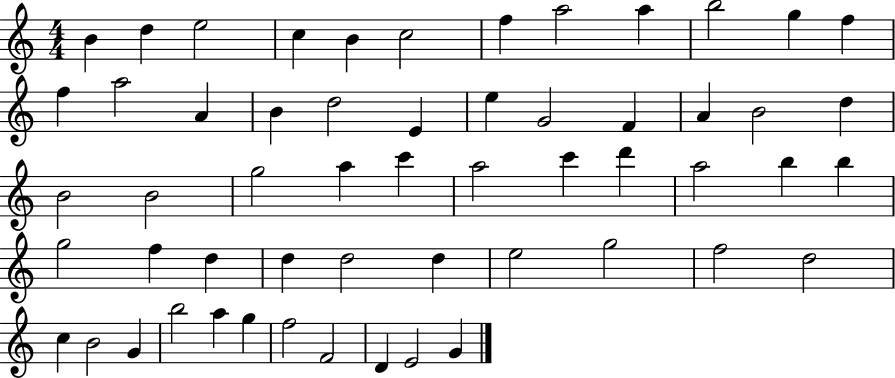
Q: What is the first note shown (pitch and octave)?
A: B4